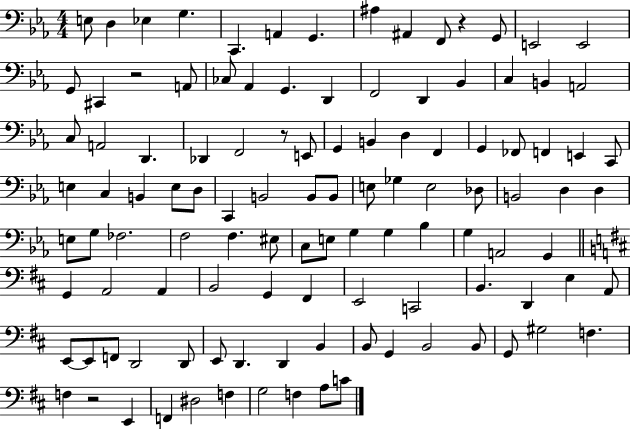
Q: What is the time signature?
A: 4/4